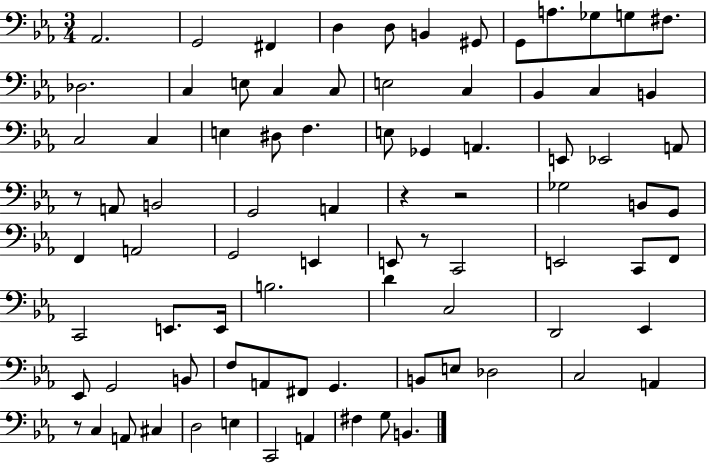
{
  \clef bass
  \numericTimeSignature
  \time 3/4
  \key ees \major
  aes,2. | g,2 fis,4 | d4 d8 b,4 gis,8 | g,8 a8. ges8 g8 fis8. | \break des2. | c4 e8 c4 c8 | e2 c4 | bes,4 c4 b,4 | \break c2 c4 | e4 dis8 f4. | e8 ges,4 a,4. | e,8 ees,2 a,8 | \break r8 a,8 b,2 | g,2 a,4 | r4 r2 | ges2 b,8 g,8 | \break f,4 a,2 | g,2 e,4 | e,8 r8 c,2 | e,2 c,8 f,8 | \break c,2 e,8. e,16 | b2. | d'4 c2 | d,2 ees,4 | \break ees,8 g,2 b,8 | f8 a,8 fis,8 g,4. | b,8 e8 des2 | c2 a,4 | \break r8 c4 a,8 cis4 | d2 e4 | c,2 a,4 | fis4 g8 b,4. | \break \bar "|."
}